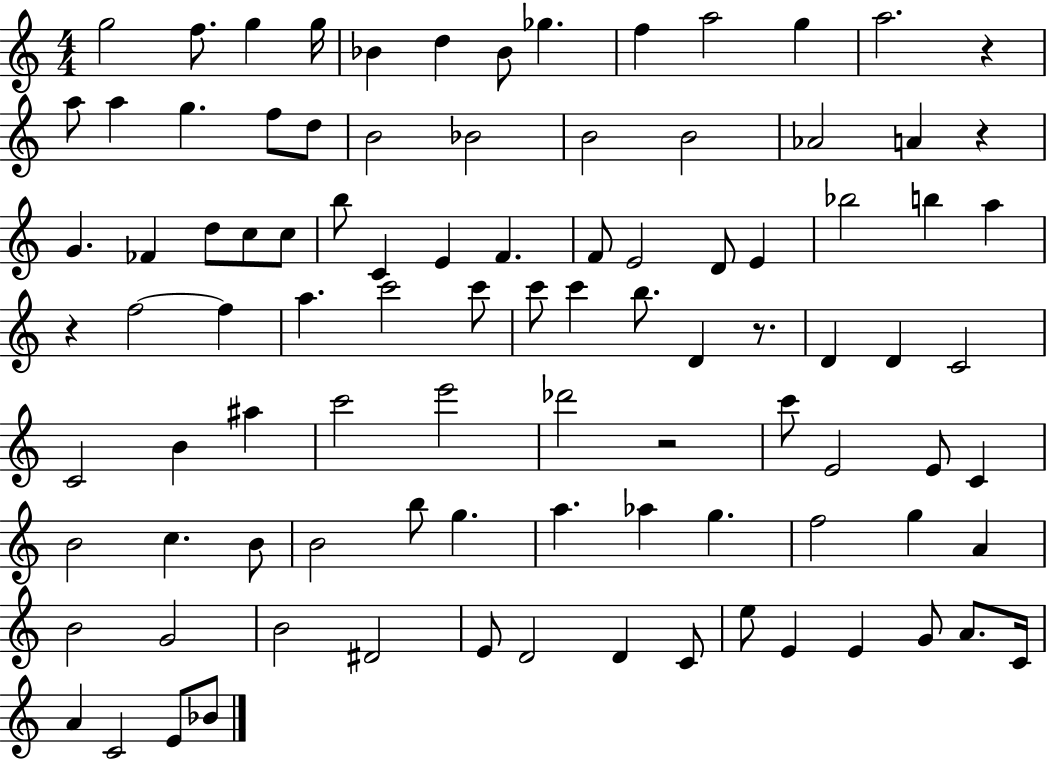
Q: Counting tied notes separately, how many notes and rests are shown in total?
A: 96